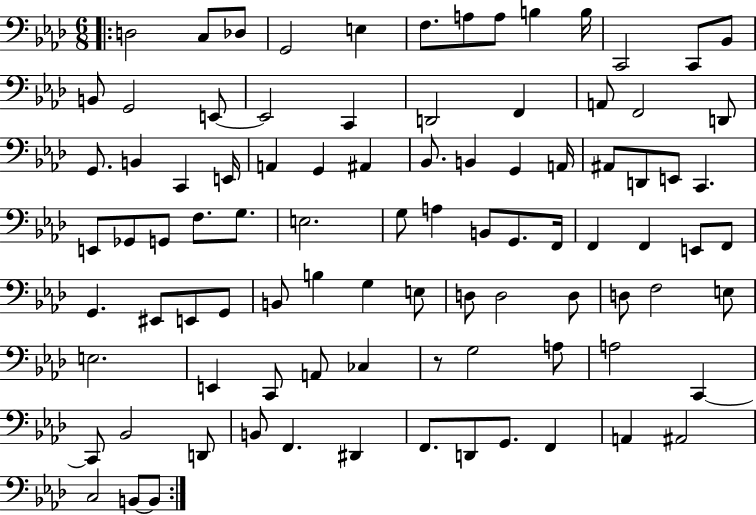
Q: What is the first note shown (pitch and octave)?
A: D3